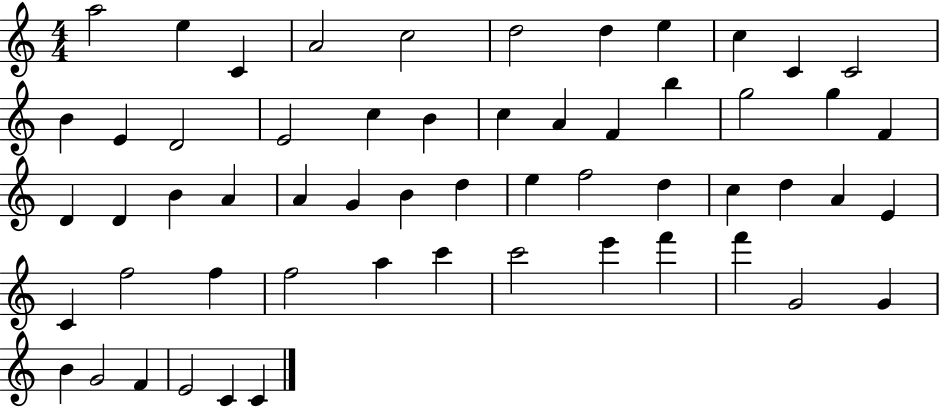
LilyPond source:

{
  \clef treble
  \numericTimeSignature
  \time 4/4
  \key c \major
  a''2 e''4 c'4 | a'2 c''2 | d''2 d''4 e''4 | c''4 c'4 c'2 | \break b'4 e'4 d'2 | e'2 c''4 b'4 | c''4 a'4 f'4 b''4 | g''2 g''4 f'4 | \break d'4 d'4 b'4 a'4 | a'4 g'4 b'4 d''4 | e''4 f''2 d''4 | c''4 d''4 a'4 e'4 | \break c'4 f''2 f''4 | f''2 a''4 c'''4 | c'''2 e'''4 f'''4 | f'''4 g'2 g'4 | \break b'4 g'2 f'4 | e'2 c'4 c'4 | \bar "|."
}